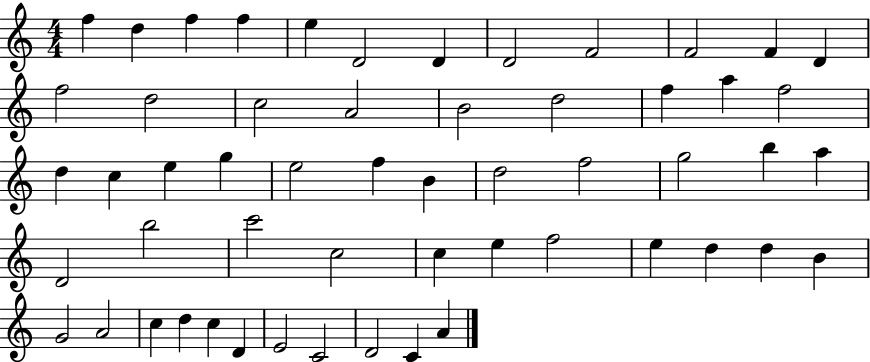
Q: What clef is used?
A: treble